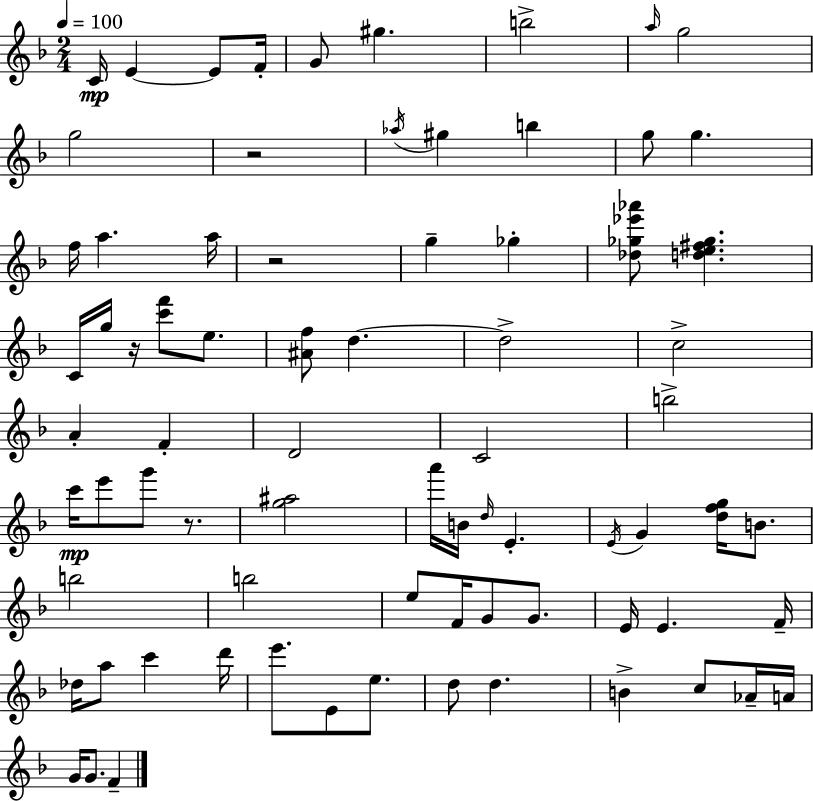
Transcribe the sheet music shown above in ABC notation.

X:1
T:
M:2/4
L:1/8
Q:1/4=100
K:F
!mp!C/2 E2- E .F/2 | G ^g3 | !accent!=b4 | {a/2} g4 |
g4 | z4 | {/_a/2} ^g2 =b2 | g g3 |
f/2 a3 a/2 | z4 | !tenuto!g2 ._g2 | [_d_g_e'_a'] [=d=e^f_g]3 |
C/2 g/2 z/2 [c'f'] e3/2 | [^Af] d3- | !accent!d4 | !accent!c4 |
.A2 .F2 | D4 | C4 | !accent!=b4 |
!mp!c'/2 e' g' z3/2 | [g^a]4 | a'/2 =B/2 {d/2} .E3 | {/E/2} G2 [dfg]/2 =B3/2 |
=b4 | =b4 | e F/2 G G3/2 | E/2 E3 !tenuto!F/2 |
_d/2 a c'2 =d'/2 | e'3/2 E e3/2 | d d3 | !accent!=B2 c !tenuto!_A/2 =A/2 |
G/2 G3/2 !tenuto!F2 |]